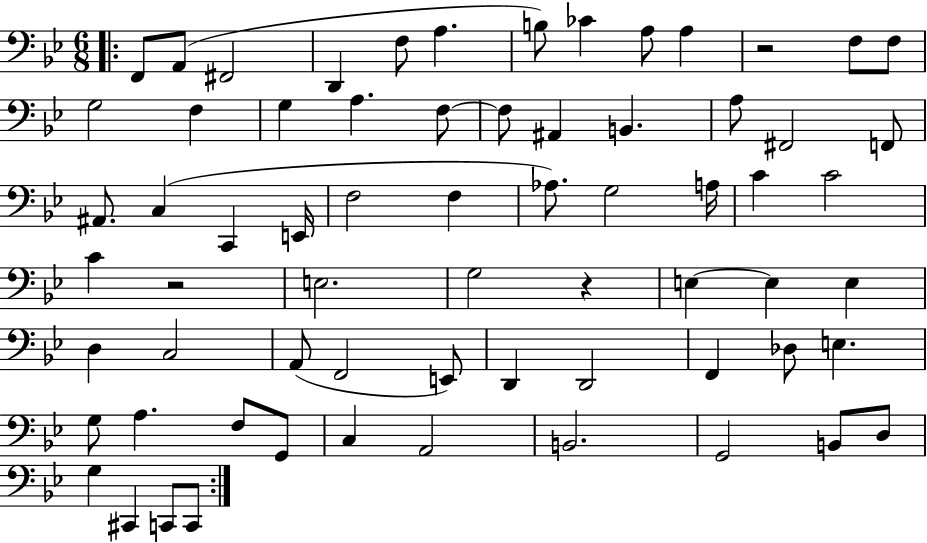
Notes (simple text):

F2/e A2/e F#2/h D2/q F3/e A3/q. B3/e Cb4/q A3/e A3/q R/h F3/e F3/e G3/h F3/q G3/q A3/q. F3/e F3/e A#2/q B2/q. A3/e F#2/h F2/e A#2/e. C3/q C2/q E2/s F3/h F3/q Ab3/e. G3/h A3/s C4/q C4/h C4/q R/h E3/h. G3/h R/q E3/q E3/q E3/q D3/q C3/h A2/e F2/h E2/e D2/q D2/h F2/q Db3/e E3/q. G3/e A3/q. F3/e G2/e C3/q A2/h B2/h. G2/h B2/e D3/e G3/q C#2/q C2/e C2/e